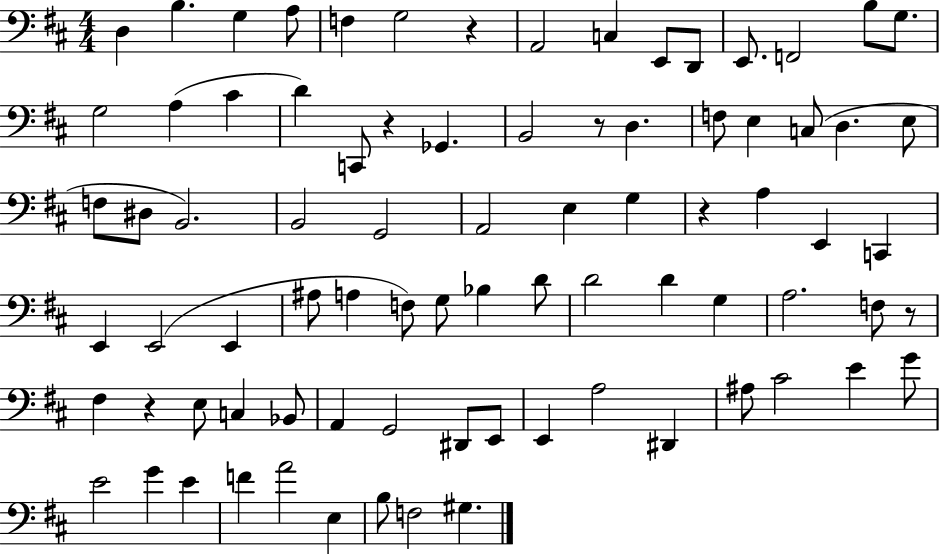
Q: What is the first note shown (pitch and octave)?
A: D3